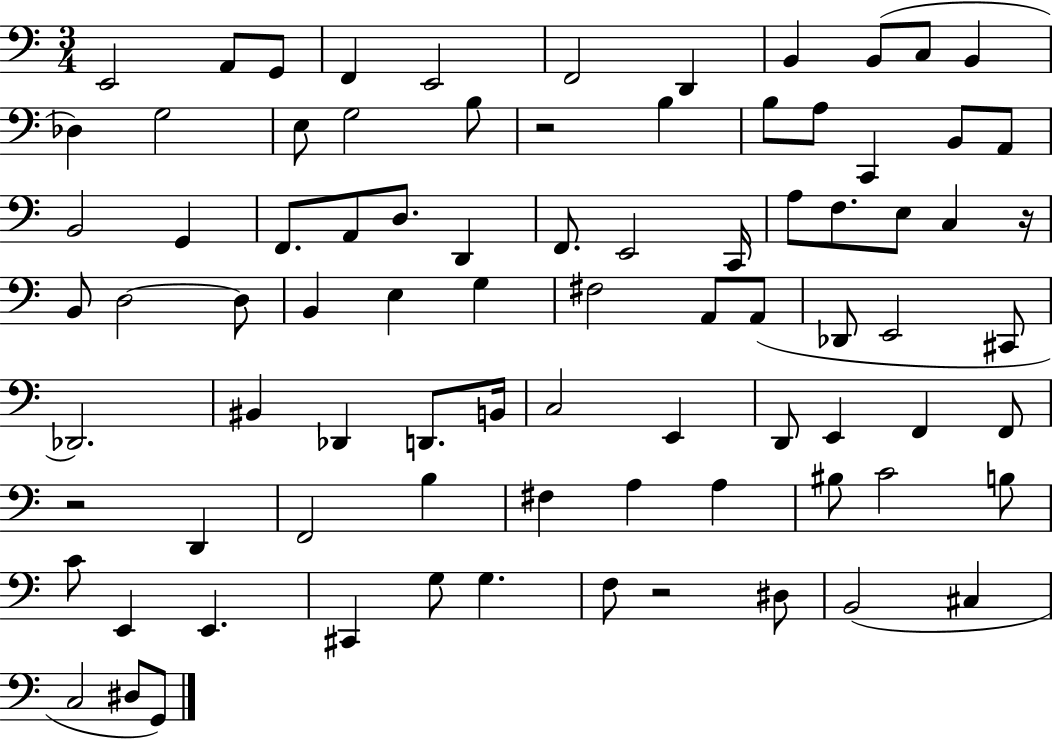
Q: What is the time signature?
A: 3/4